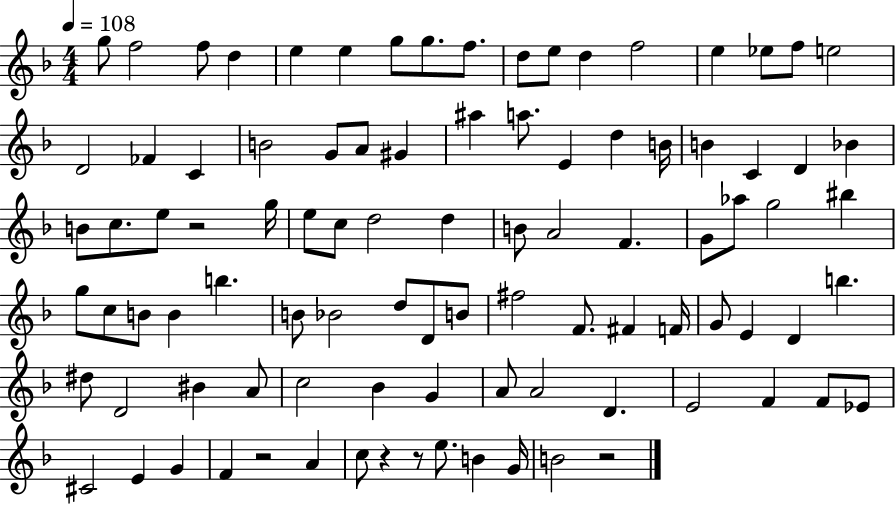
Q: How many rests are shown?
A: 5